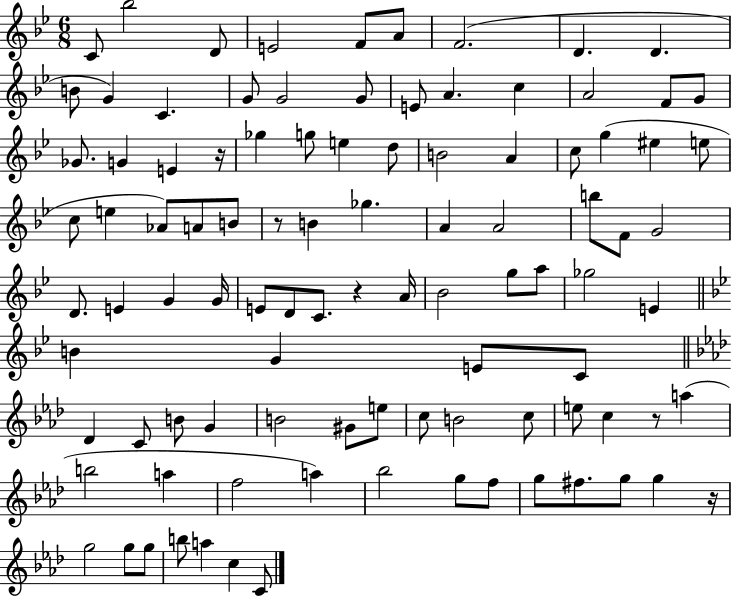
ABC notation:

X:1
T:
M:6/8
L:1/8
K:Bb
C b4 D | =E4 F A | (F6 | D3 D3 |
=B G2) C3 | G G4 G | =E A3 c2 | A4 F G |
_G3/2 =G2 =E2 z/2 | _g2 =g =e2 d | =B4 A2 | c (g2 ^e2 =e |
c =e2 _A) =A =B | z =B2 _g3 | A2 A4 | =b F G4 |
D3/2 =E2 G2 G/2 | =E D C3/2 z2 A/2 | B4 g a | _g4 =E2 ||
K:Bb
=B2 G2 =E C ||
K:Fm
D2 C =B G2 | =B4 ^G =e | c =B4 c | =e c2 z (=a2 |
=b4 =a2 | f4 =a2) | b4 g f | g ^f3/2 g g2 z/2 |
g4 g g | =b =a2 c2 C |]